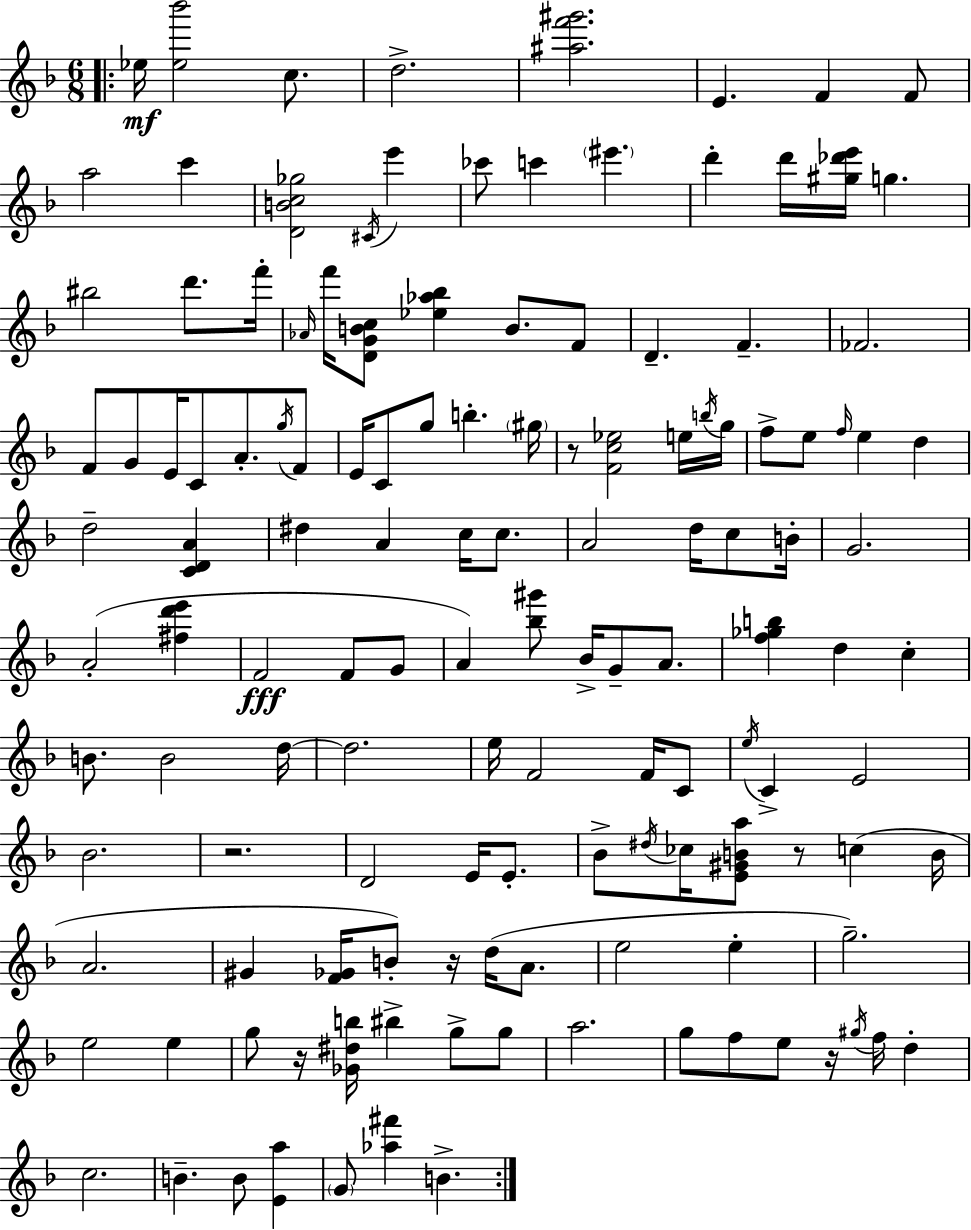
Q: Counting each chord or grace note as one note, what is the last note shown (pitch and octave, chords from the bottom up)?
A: B4